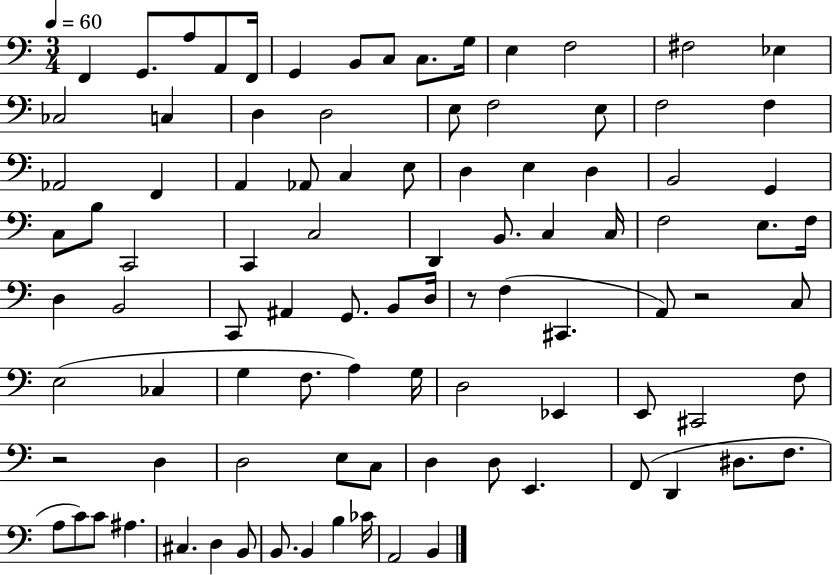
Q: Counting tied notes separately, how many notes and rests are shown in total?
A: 95